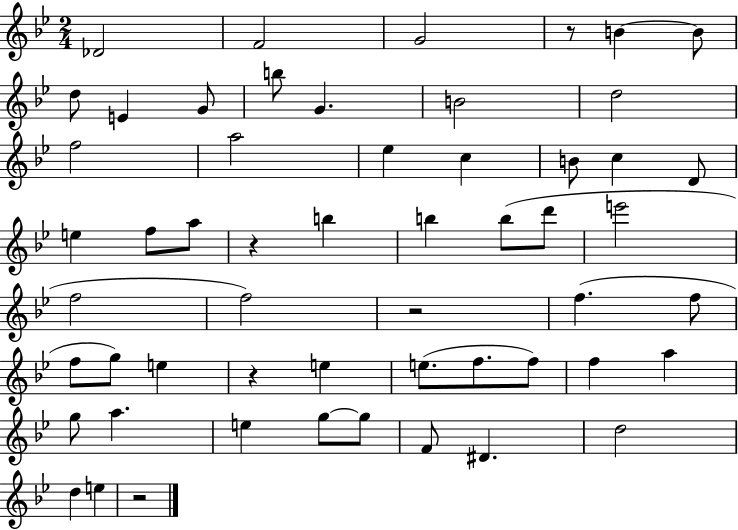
X:1
T:
M:2/4
L:1/8
K:Bb
_D4 | F4 | G4 | z =B2- =B |
d =E2 G | =b G3 | =B4 | d4 |
f4 | a4 | e2 c2 | =B c2 D |
=e2 f a | z2 =b2 | =b2 (=b d' | =e'4 |
f4 | f4) | z4 | (f3 f |
f g) =e2 | z2 =e2 | (=e3/2 f3/2 f) | f2 a2 |
g a3 | =e2 g- g | F ^D3 | d4 |
d2 =e2 | z4 |]